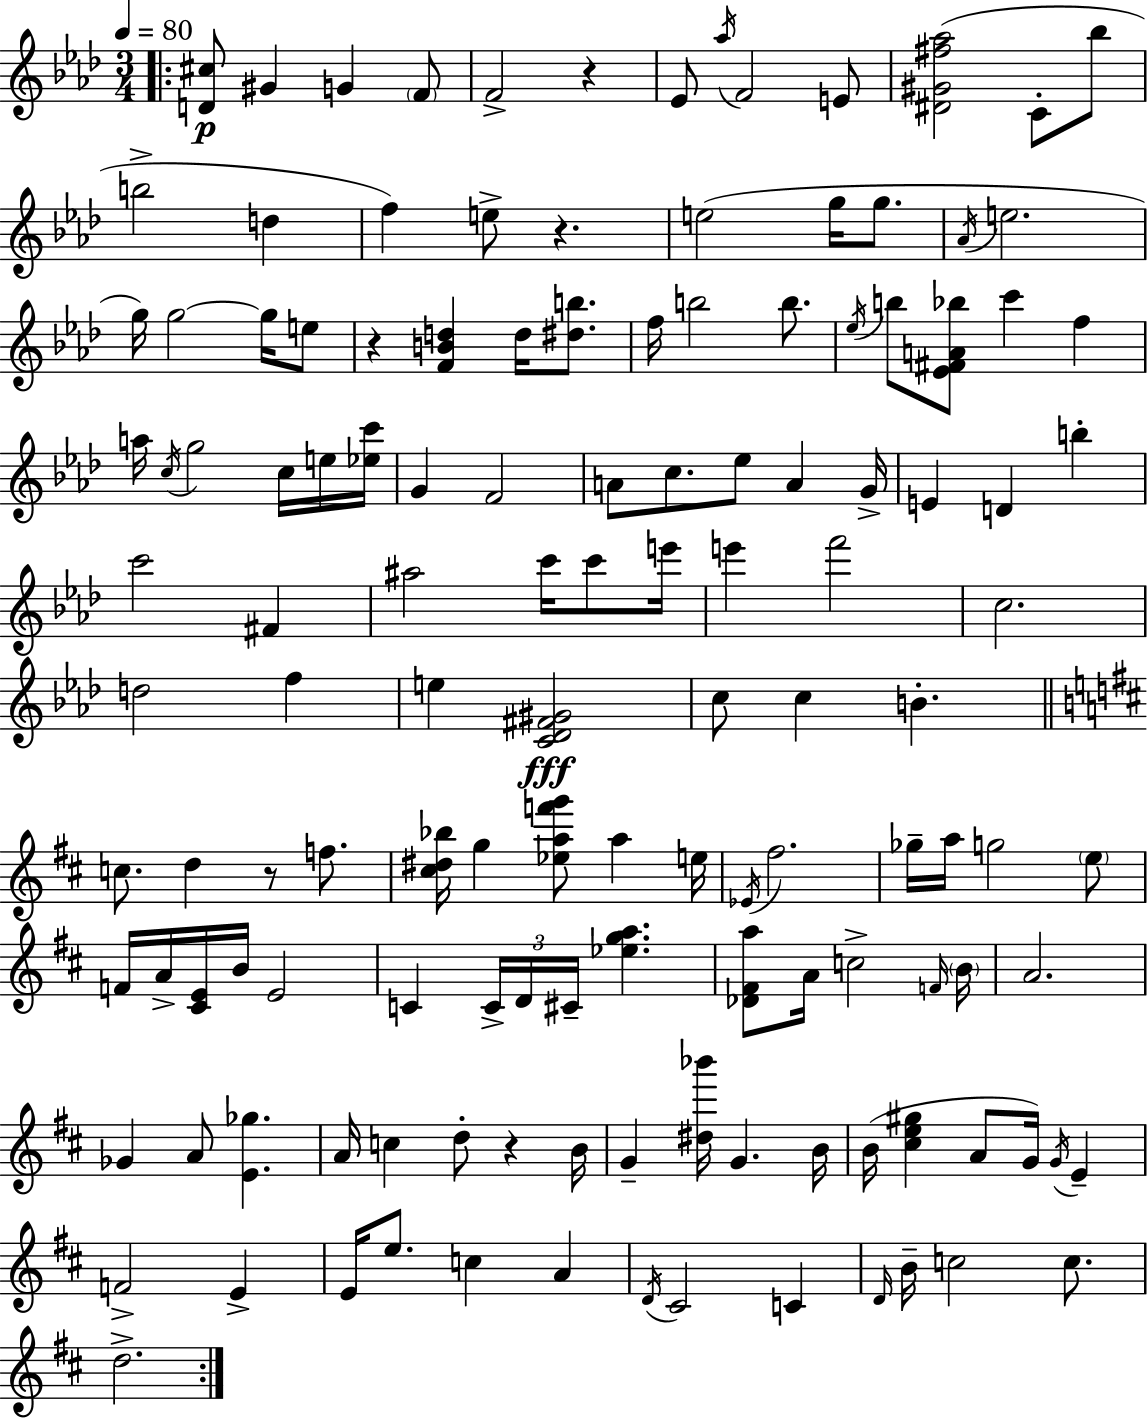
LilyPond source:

{
  \clef treble
  \numericTimeSignature
  \time 3/4
  \key f \minor
  \tempo 4 = 80
  \repeat volta 2 { \bar ".|:" <d' cis''>8\p gis'4 g'4 \parenthesize f'8 | f'2-> r4 | ees'8 \acciaccatura { aes''16 } f'2 e'8 | <dis' gis' fis'' aes''>2( c'8-. bes''8 | \break b''2-> d''4 | f''4) e''8-> r4. | e''2( g''16 g''8. | \acciaccatura { aes'16 } e''2. | \break g''16) g''2~ g''16 e''8 | r4 <f' b' d''>4 d''16 <dis'' b''>8. | f''16 b''2 b''8. | \acciaccatura { ees''16 } b''8 <ees' fis' a' bes''>8 c'''4 f''4 | \break a''16 \acciaccatura { c''16 } g''2 c''16 e''16 <ees'' c'''>16 | g'4 f'2 | a'8 c''8. ees''8 a'4 g'16-> | e'4 d'4 b''4-. | \break c'''2 fis'4 | ais''2 c'''16 c'''8 e'''16 | e'''4 f'''2 | c''2. | \break d''2 f''4 | e''4 <c' des' fis' gis'>2\fff | c''8 c''4 b'4.-. | \bar "||" \break \key b \minor c''8. d''4 r8 f''8. | <cis'' dis'' bes''>16 g''4 <ees'' a'' f''' g'''>8 a''4 e''16 | \acciaccatura { ees'16 } fis''2. | ges''16-- a''16 g''2 \parenthesize e''8 | \break f'16 a'16-> <cis' e'>16 b'16 e'2 | c'4 \tuplet 3/2 { c'16-> d'16 cis'16-- } <ees'' g'' a''>4. | <des' fis' a''>8 a'16 c''2-> \grace { f'16 } \parenthesize b'16 | a'2. | \break ges'4 a'8 <e' ges''>4. | a'16 c''4 d''8-. r4 b'16 | g'4-- <dis'' bes'''>16 g'4. b'16 | b'16( <cis'' e'' gis''>4 a'8 g'16) \acciaccatura { g'16 } e'4-- | \break f'2-> e'4-> | e'16 e''8. c''4 a'4 | \acciaccatura { d'16 } cis'2 c'4 | \grace { d'16 } b'16-- c''2 c''8. | \break d''2.-> | }
}